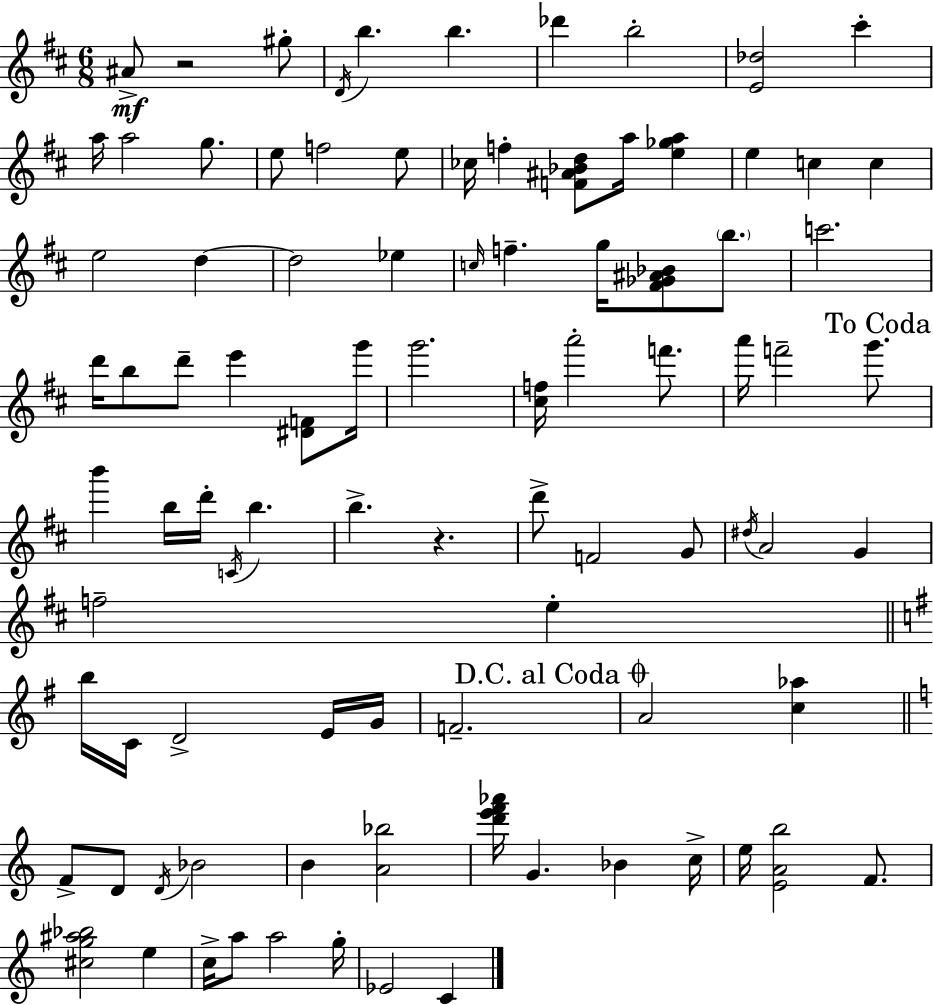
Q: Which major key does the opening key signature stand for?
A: D major